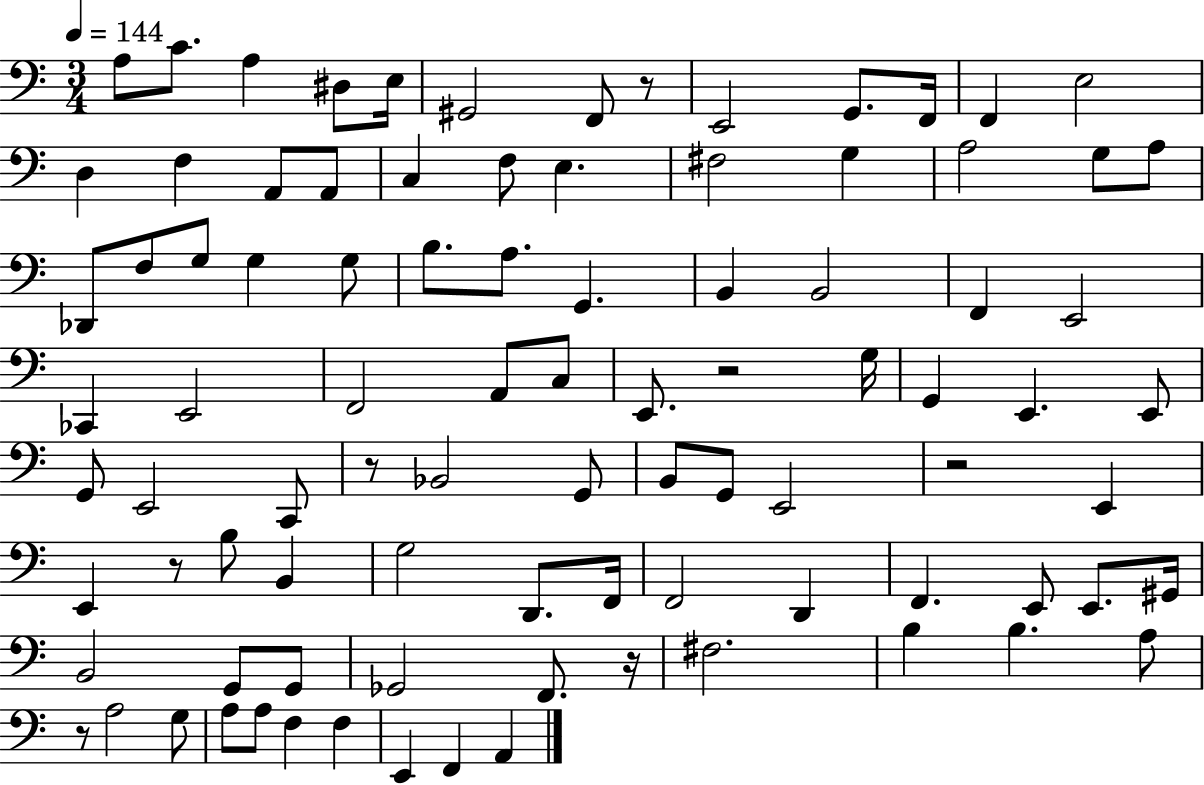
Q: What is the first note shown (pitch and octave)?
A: A3